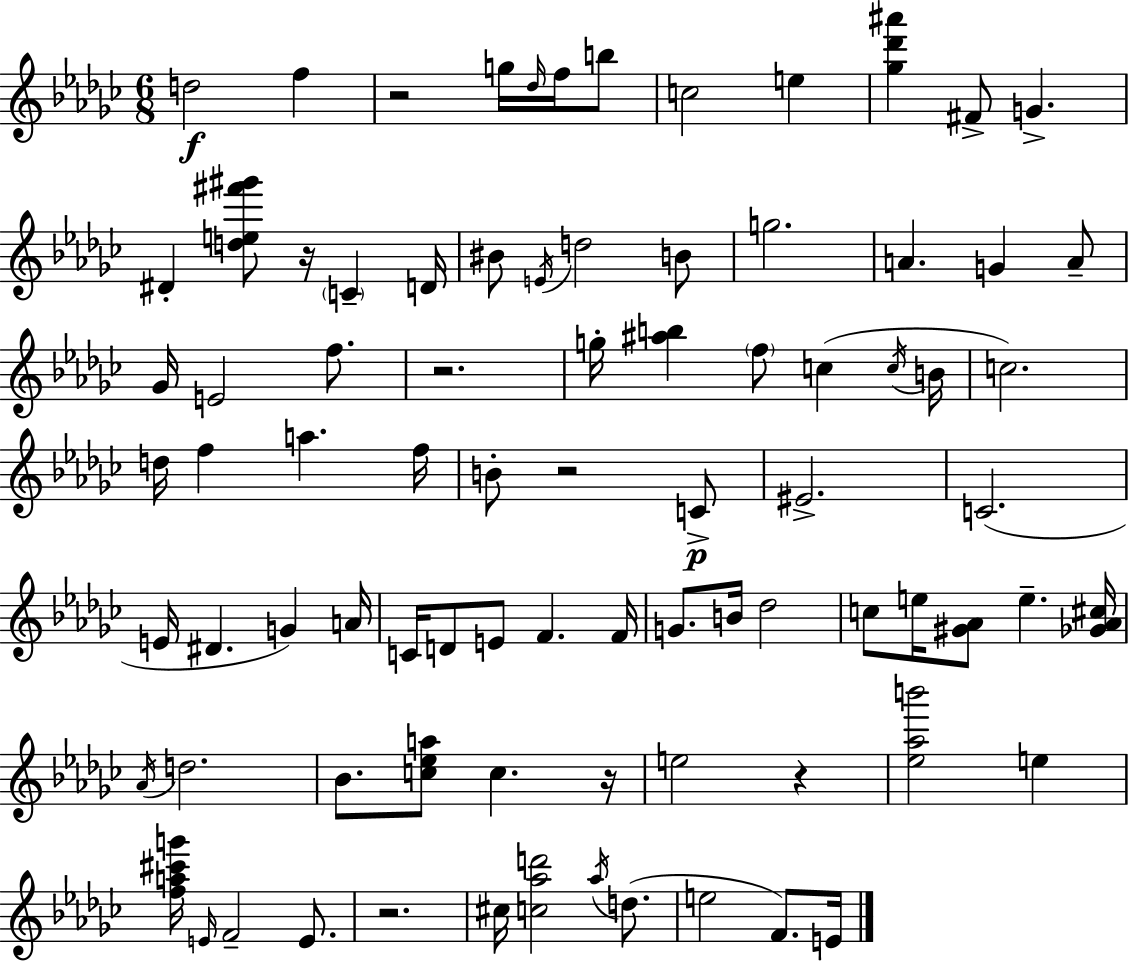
D5/h F5/q R/h G5/s {Db5/s} F5/s B5/e C5/h E5/q [Gb5,Db6,A#6]/q F#4/e G4/q. D#4/q [D5,E5,F#6,G#6]/e R/s C4/q D4/s B#4/e {E4/s} D5/h B4/e G5/h. A4/q. G4/q A4/e Gb4/s E4/h F5/e. R/h. G5/s [A#5,B5]/q F5/e C5/q {C5/s} B4/s C5/h. D5/s F5/q A5/q. F5/s B4/e R/h C4/e E#4/h. C4/h. E4/s D#4/q. G4/q A4/s C4/s D4/e E4/e F4/q. F4/s G4/e. B4/s Db5/h C5/e E5/s [G#4,Ab4]/e E5/q. [Gb4,Ab4,C#5]/s {Ab4/s} D5/h. Bb4/e. [C5,Eb5,A5]/e C5/q. R/s E5/h R/q [Eb5,Ab5,B6]/h E5/q [F5,A5,C#6,G6]/s {E4/s} F4/h E4/e. R/h. C#5/s [C5,Ab5,D6]/h {Ab5/s} D5/e. E5/h F4/e. E4/s